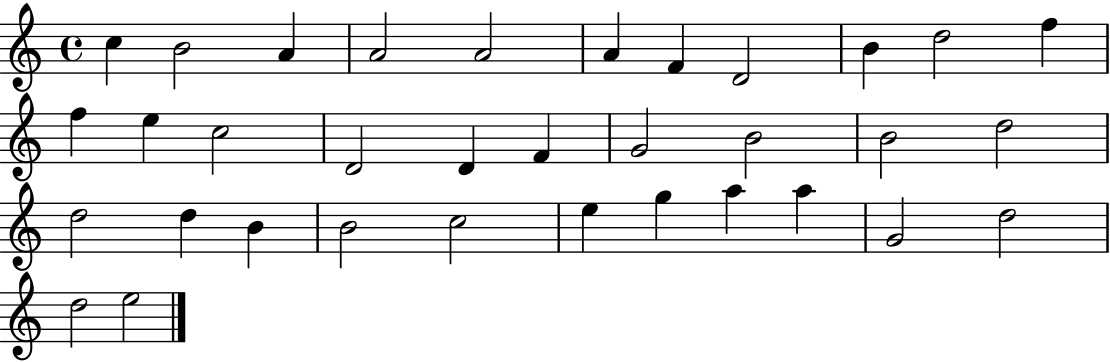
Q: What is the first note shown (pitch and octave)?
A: C5